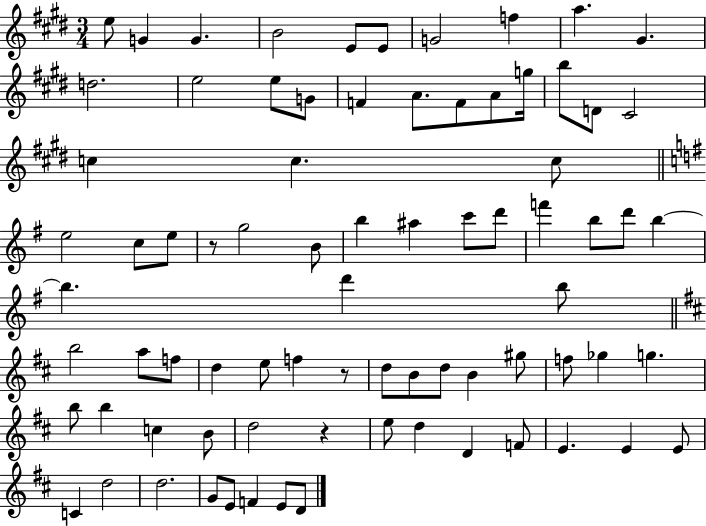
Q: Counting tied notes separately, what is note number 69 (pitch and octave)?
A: D5